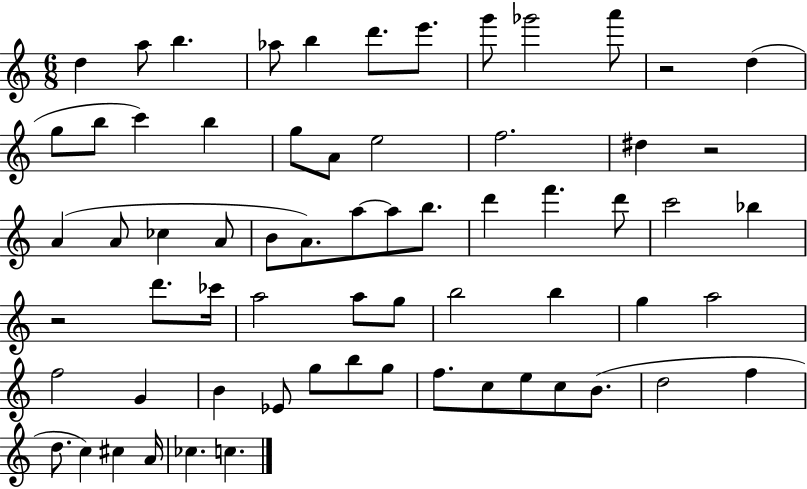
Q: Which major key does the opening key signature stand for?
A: C major